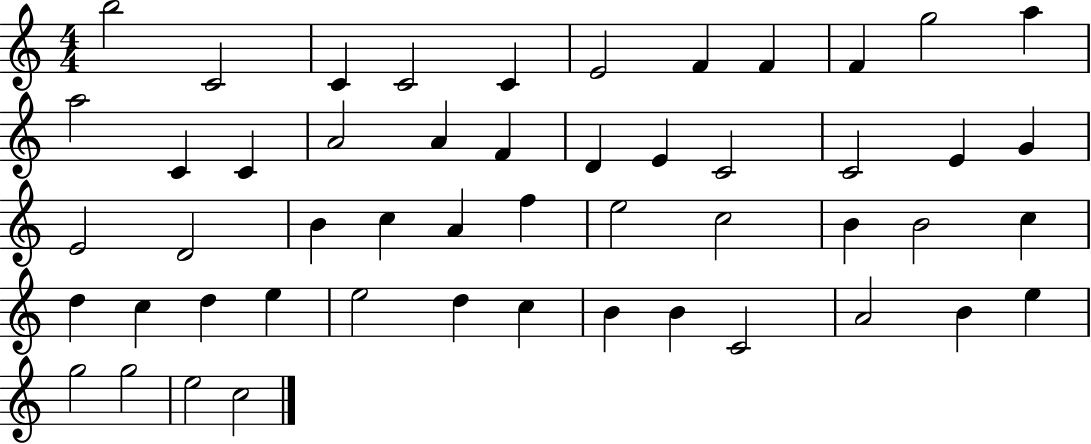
{
  \clef treble
  \numericTimeSignature
  \time 4/4
  \key c \major
  b''2 c'2 | c'4 c'2 c'4 | e'2 f'4 f'4 | f'4 g''2 a''4 | \break a''2 c'4 c'4 | a'2 a'4 f'4 | d'4 e'4 c'2 | c'2 e'4 g'4 | \break e'2 d'2 | b'4 c''4 a'4 f''4 | e''2 c''2 | b'4 b'2 c''4 | \break d''4 c''4 d''4 e''4 | e''2 d''4 c''4 | b'4 b'4 c'2 | a'2 b'4 e''4 | \break g''2 g''2 | e''2 c''2 | \bar "|."
}